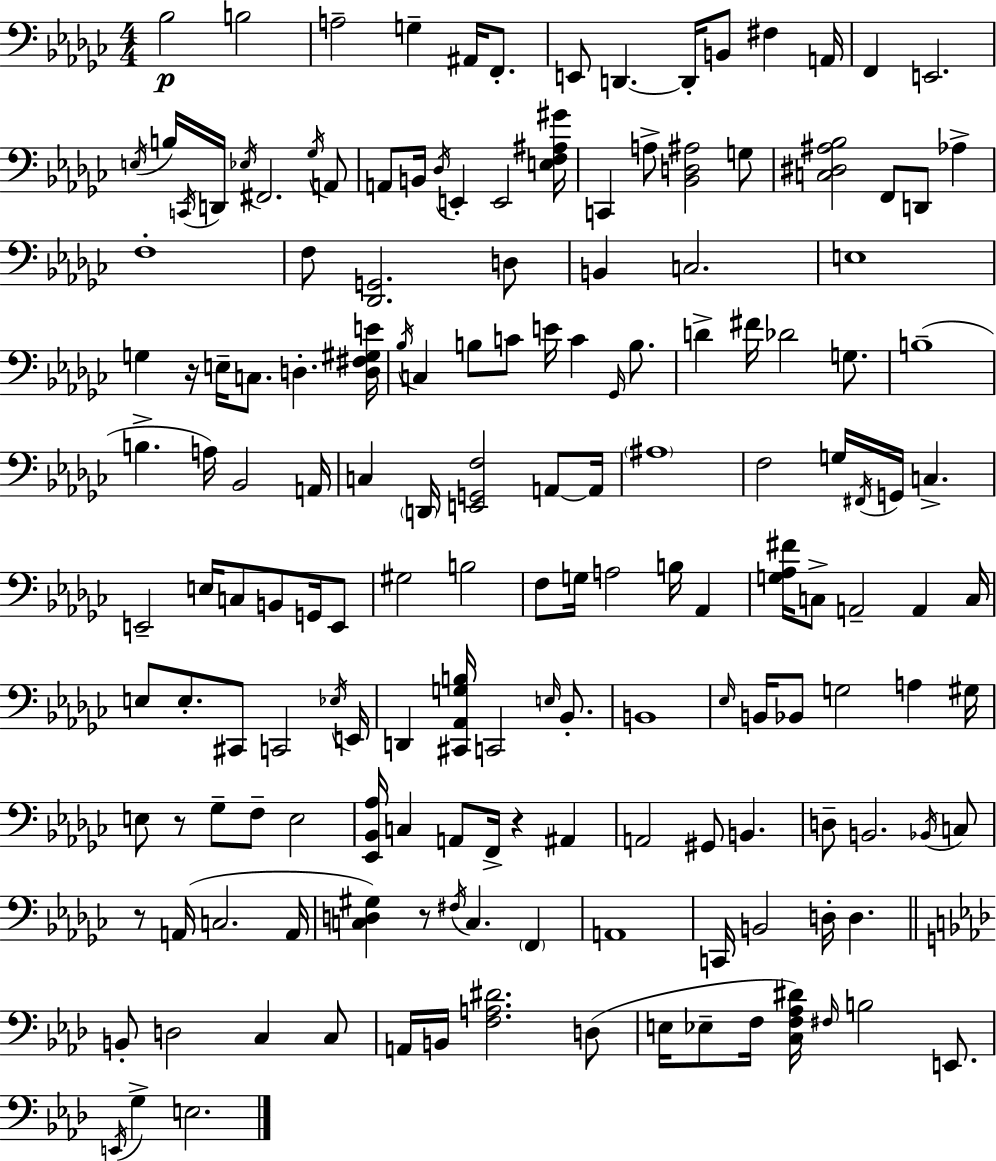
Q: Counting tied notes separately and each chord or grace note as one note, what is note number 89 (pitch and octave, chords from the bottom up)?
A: Ab2